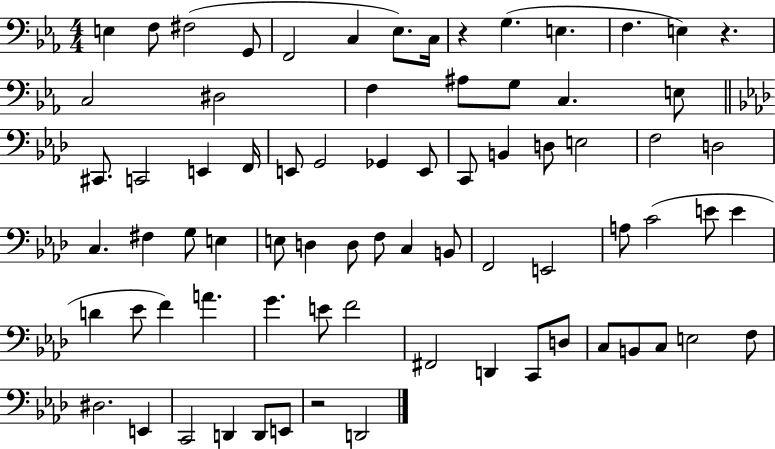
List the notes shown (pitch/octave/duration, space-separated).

E3/q F3/e F#3/h G2/e F2/h C3/q Eb3/e. C3/s R/q G3/q. E3/q. F3/q. E3/q R/q. C3/h D#3/h F3/q A#3/e G3/e C3/q. E3/e C#2/e. C2/h E2/q F2/s E2/e G2/h Gb2/q E2/e C2/e B2/q D3/e E3/h F3/h D3/h C3/q. F#3/q G3/e E3/q E3/e D3/q D3/e F3/e C3/q B2/e F2/h E2/h A3/e C4/h E4/e E4/q D4/q Eb4/e F4/q A4/q. G4/q. E4/e F4/h F#2/h D2/q C2/e D3/e C3/e B2/e C3/e E3/h F3/e D#3/h. E2/q C2/h D2/q D2/e E2/e R/h D2/h